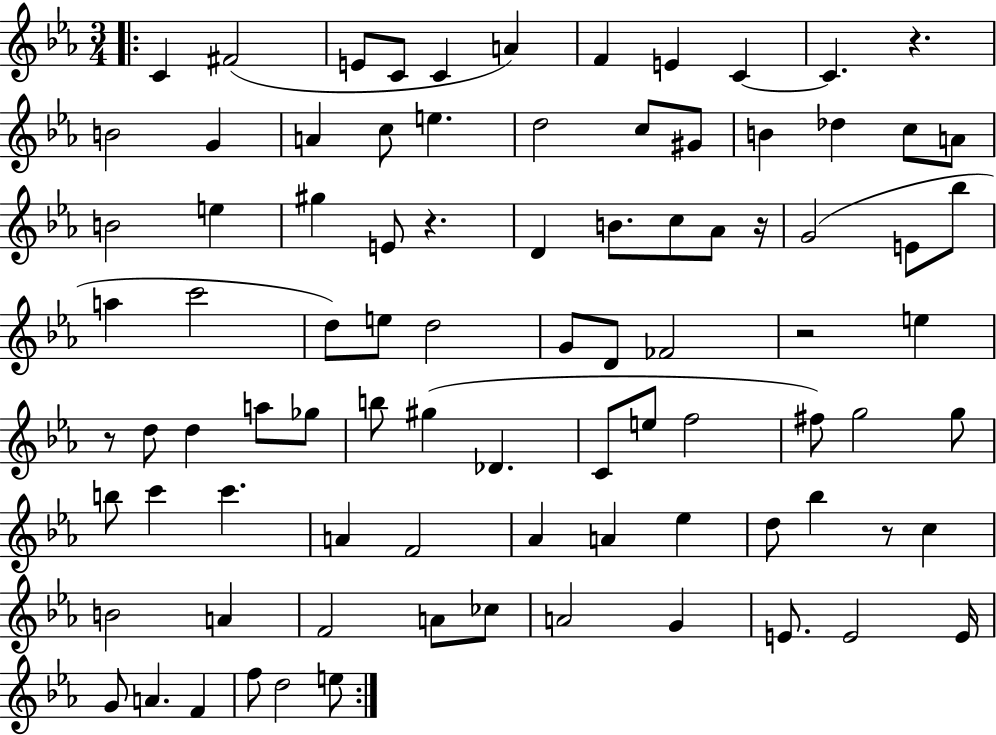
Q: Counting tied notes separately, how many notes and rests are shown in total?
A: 88